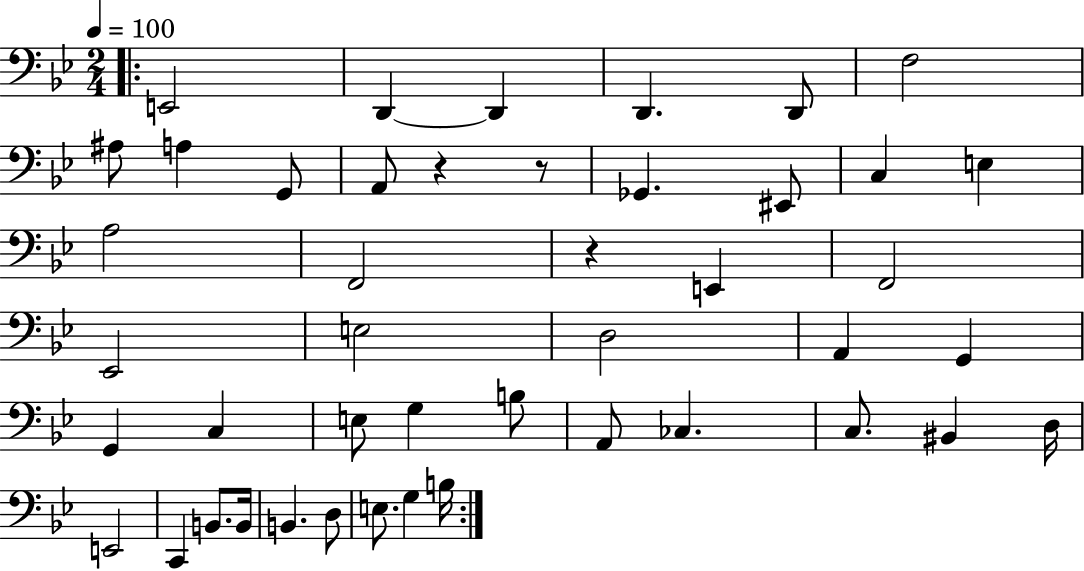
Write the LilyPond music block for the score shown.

{
  \clef bass
  \numericTimeSignature
  \time 2/4
  \key bes \major
  \tempo 4 = 100
  \repeat volta 2 { \bar ".|:" e,2 | d,4~ d,4 | d,4. d,8 | f2 | \break ais8 a4 g,8 | a,8 r4 r8 | ges,4. eis,8 | c4 e4 | \break a2 | f,2 | r4 e,4 | f,2 | \break ees,2 | e2 | d2 | a,4 g,4 | \break g,4 c4 | e8 g4 b8 | a,8 ces4. | c8. bis,4 d16 | \break e,2 | c,4 b,8. b,16 | b,4. d8 | e8. g4 b16 | \break }
}